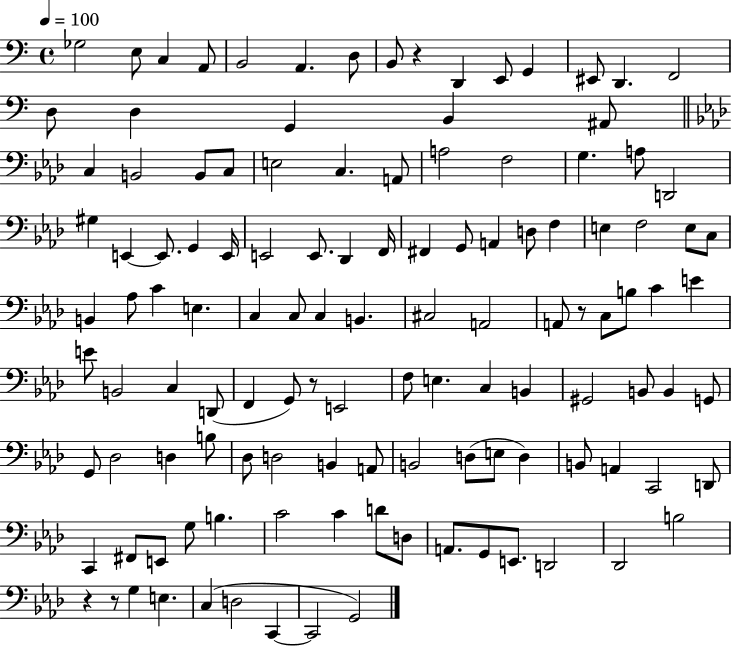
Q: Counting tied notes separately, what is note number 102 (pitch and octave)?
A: C4